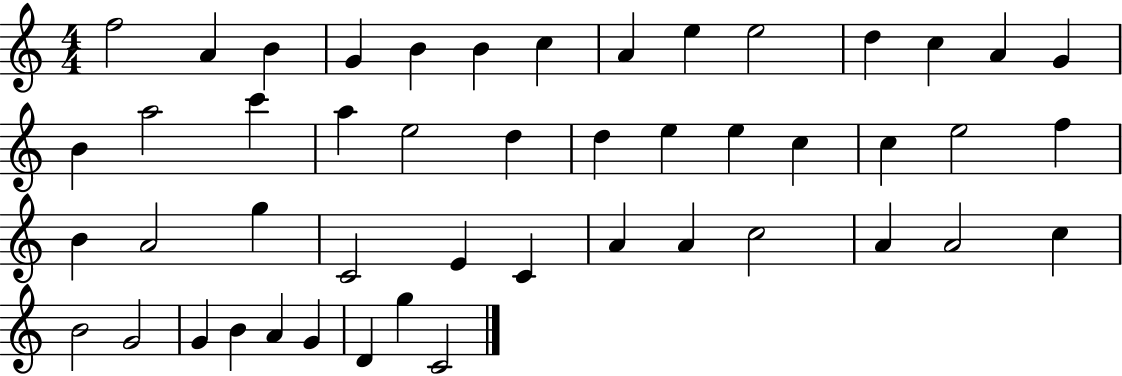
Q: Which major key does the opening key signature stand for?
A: C major